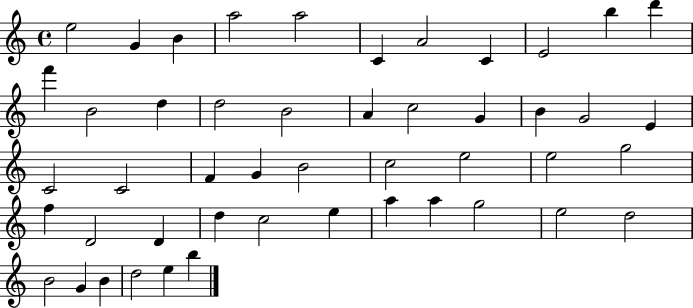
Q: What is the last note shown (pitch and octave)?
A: B5